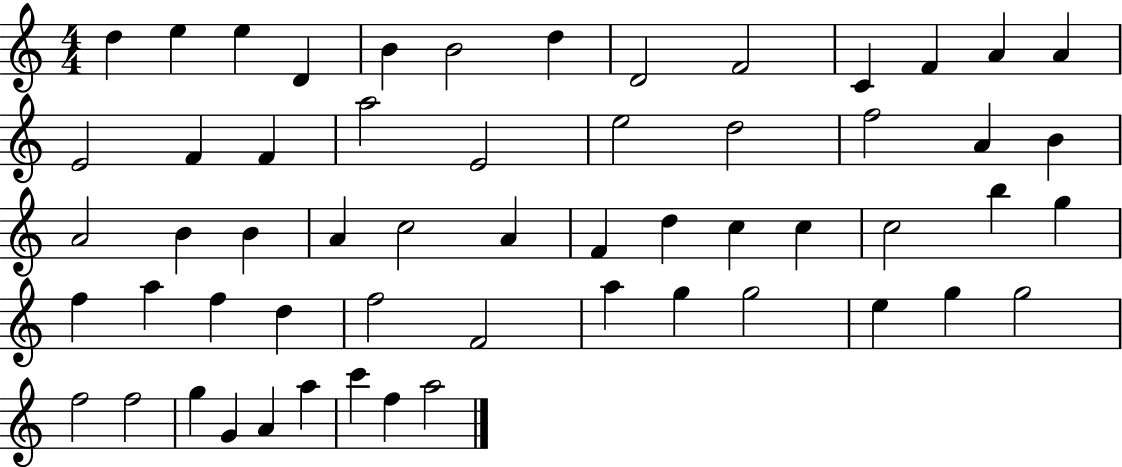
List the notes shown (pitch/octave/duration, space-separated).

D5/q E5/q E5/q D4/q B4/q B4/h D5/q D4/h F4/h C4/q F4/q A4/q A4/q E4/h F4/q F4/q A5/h E4/h E5/h D5/h F5/h A4/q B4/q A4/h B4/q B4/q A4/q C5/h A4/q F4/q D5/q C5/q C5/q C5/h B5/q G5/q F5/q A5/q F5/q D5/q F5/h F4/h A5/q G5/q G5/h E5/q G5/q G5/h F5/h F5/h G5/q G4/q A4/q A5/q C6/q F5/q A5/h